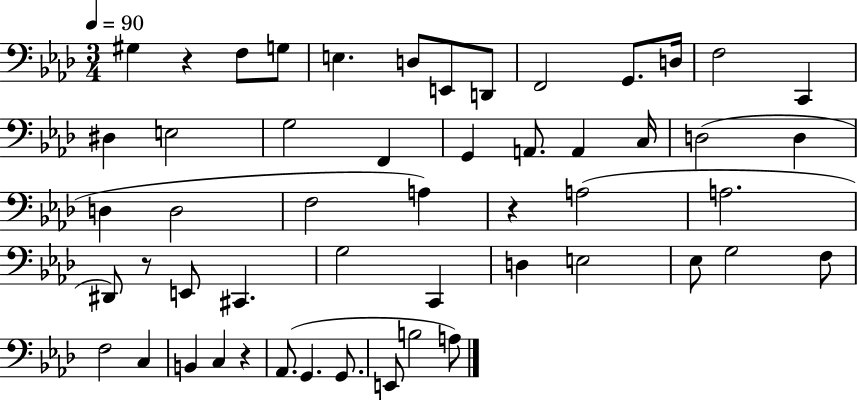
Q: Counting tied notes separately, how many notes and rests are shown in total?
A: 52